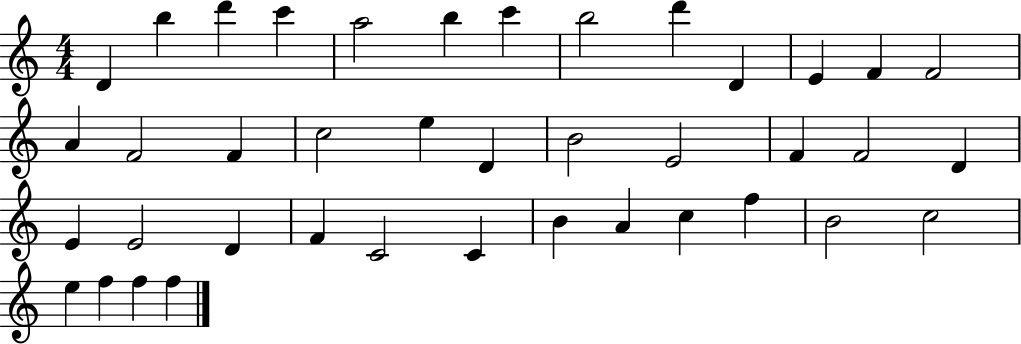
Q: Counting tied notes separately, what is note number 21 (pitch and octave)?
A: E4